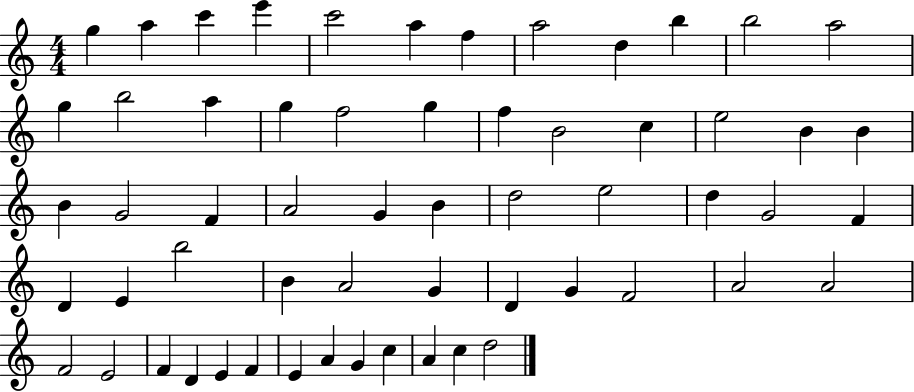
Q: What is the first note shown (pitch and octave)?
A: G5